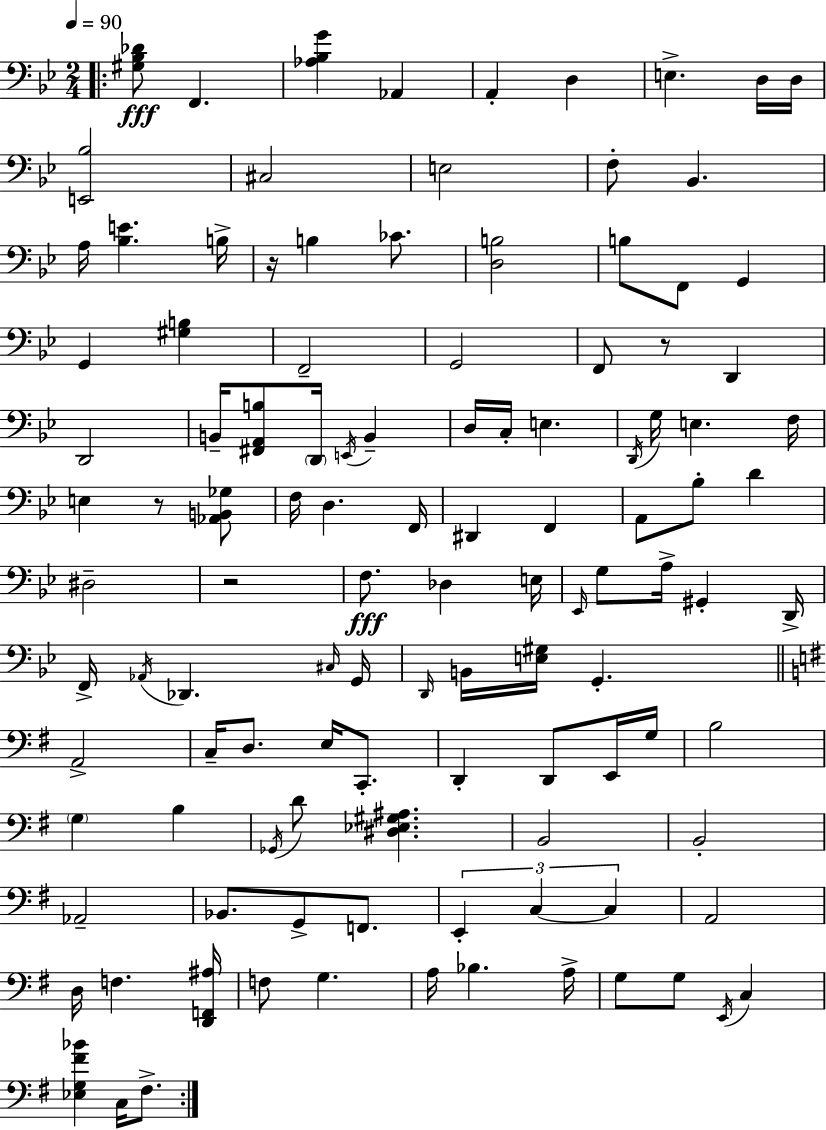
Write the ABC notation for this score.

X:1
T:
M:2/4
L:1/8
Q:1/4=90
K:Gm clef=bass
|: !fff![^G,B,_D] F,,3 | [_A,B,G]2 _A,,2 | .A,,2 D,2 | !accent!=E,3 D,/2 D,/2 |
[=E,,B,]4 | ^C,4 | =E,4 | .F, B,,3 |
A,/2 [B,=E]3 !accent!=B,/2 | z/2 =B,2 _C3/2 | [D,=B,]4 | =B, F,, G,,2 |
G,,2 [^G,=B,]2 | !tenuto!F,,4 | G,,4 | F,, z D,,2 |
D,,4 | !tenuto!=B,,/2 [^F,,A,,=B,] D,,/2 {/=E,,/2} !tenuto!=B,,2 | D,/2 .C,/2 =E,3 | {/D,,/2} G,/2 =E,3 F,/2 |
=E,2 z [_A,,=B,,_G,] | F,/2 D,3 F,,/2 | ^D,,2 F,,2 | A,, .B, D2 |
!tenuto!^D,4 | z4 | !fff!F,3/2 _D,2 =E,/2 | {E,,/2} G, !accent!A,/2 .^G,,2 !accent!D,,/2 |
!accent!F,,/2 {/_A,,/2} _D,,3 {^C,/2} G,,/2 | {D,,/2} =B,,/2 [=E,^G,]/2 .=G,,3 ||
K:G clef=bass
!accent!A,,4 | !tenuto!C,/2 D,3/2 E,/2 .C,,3/2 | .D,,2 D,, E,,/2 G,/2 | B,4 |
G,2 B,2 | {/_G,,/2} D [^D,_E,^G,^A,]3 | B,,4 | .B,,4 |
!tenuto!_A,,4 | _B,,3/2 !accent!G,, =F,,3/2 | (3.E,,2 C,2- C,2 | A,,4 |
D,/2 =F,3 [D,,=F,,^A,]/2 | =F, G,3 | A,/2 _B,3 !accent!A,/2 | G, G, {/E,,/2} C,2 |
[_E,G,F_B]2 C,/2 !accent!F,3/2 :|